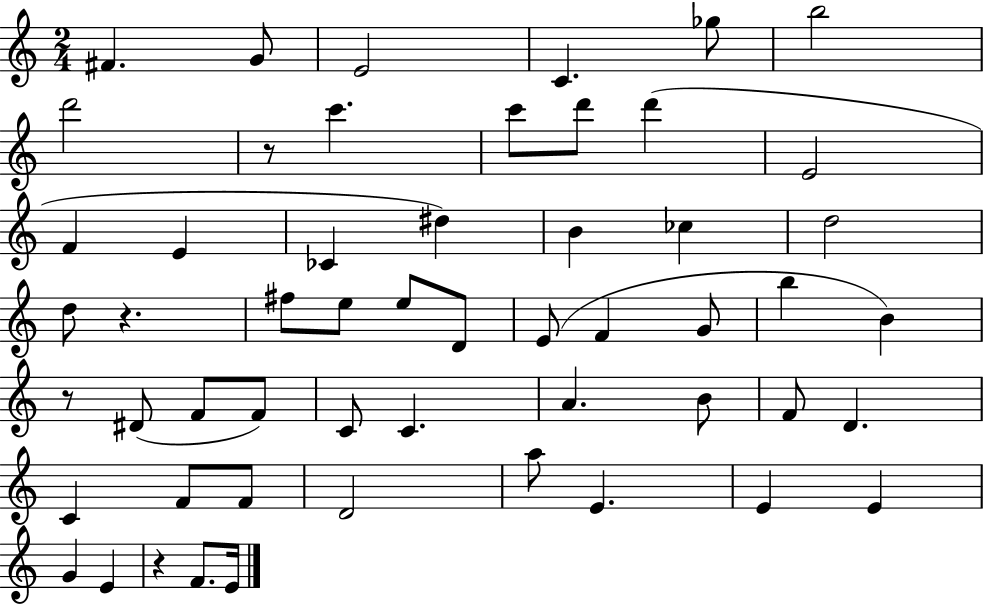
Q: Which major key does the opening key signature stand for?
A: C major